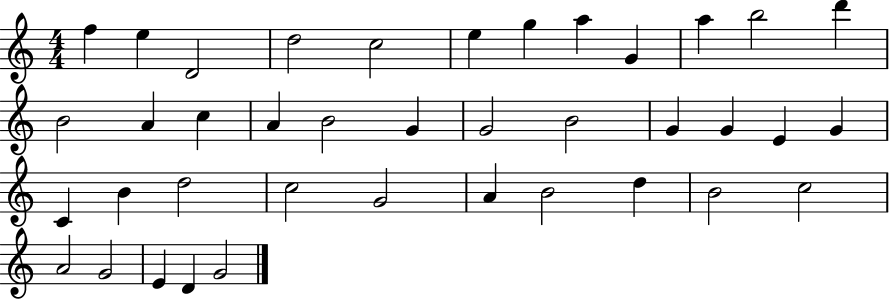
{
  \clef treble
  \numericTimeSignature
  \time 4/4
  \key c \major
  f''4 e''4 d'2 | d''2 c''2 | e''4 g''4 a''4 g'4 | a''4 b''2 d'''4 | \break b'2 a'4 c''4 | a'4 b'2 g'4 | g'2 b'2 | g'4 g'4 e'4 g'4 | \break c'4 b'4 d''2 | c''2 g'2 | a'4 b'2 d''4 | b'2 c''2 | \break a'2 g'2 | e'4 d'4 g'2 | \bar "|."
}